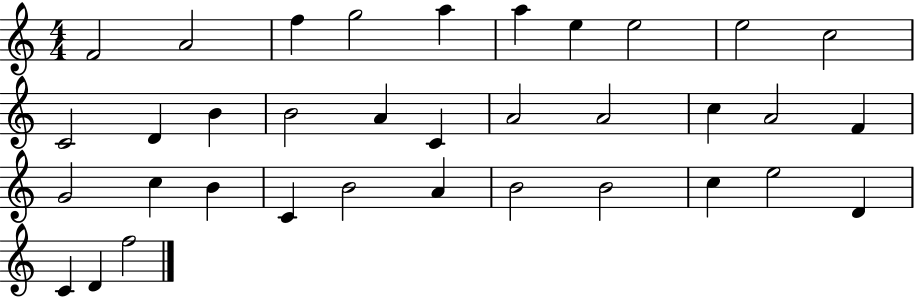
F4/h A4/h F5/q G5/h A5/q A5/q E5/q E5/h E5/h C5/h C4/h D4/q B4/q B4/h A4/q C4/q A4/h A4/h C5/q A4/h F4/q G4/h C5/q B4/q C4/q B4/h A4/q B4/h B4/h C5/q E5/h D4/q C4/q D4/q F5/h